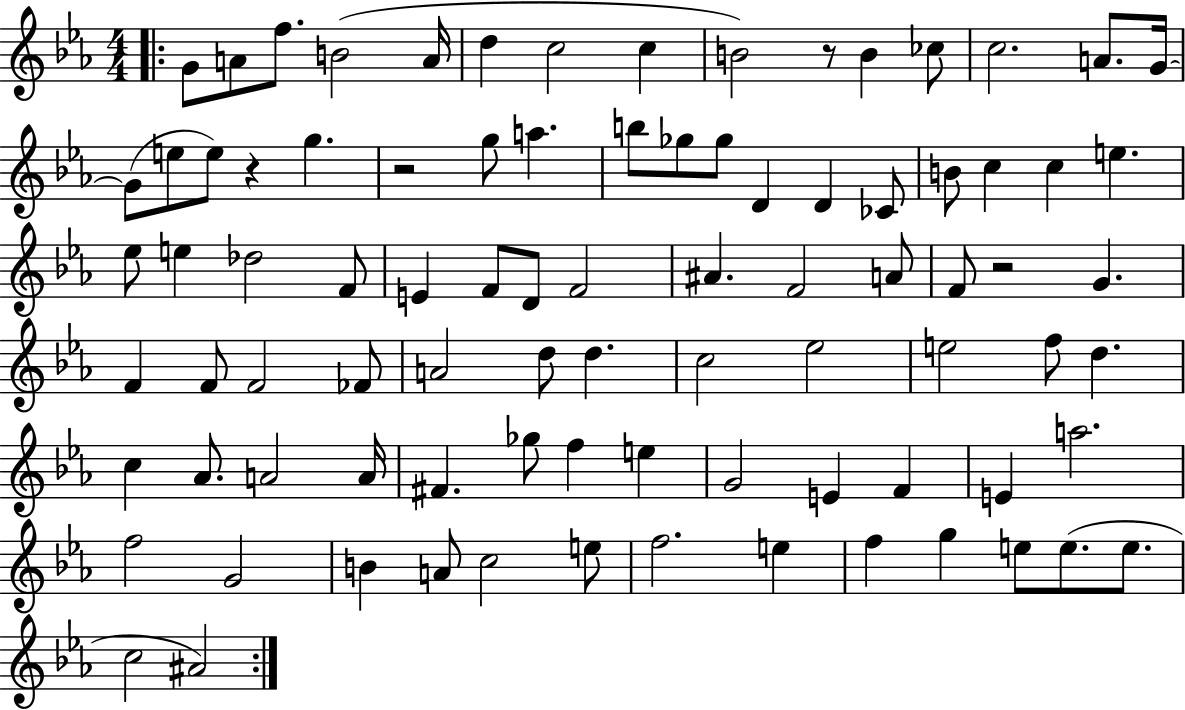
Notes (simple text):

G4/e A4/e F5/e. B4/h A4/s D5/q C5/h C5/q B4/h R/e B4/q Cb5/e C5/h. A4/e. G4/s G4/e E5/e E5/e R/q G5/q. R/h G5/e A5/q. B5/e Gb5/e Gb5/e D4/q D4/q Cb4/e B4/e C5/q C5/q E5/q. Eb5/e E5/q Db5/h F4/e E4/q F4/e D4/e F4/h A#4/q. F4/h A4/e F4/e R/h G4/q. F4/q F4/e F4/h Fb4/e A4/h D5/e D5/q. C5/h Eb5/h E5/h F5/e D5/q. C5/q Ab4/e. A4/h A4/s F#4/q. Gb5/e F5/q E5/q G4/h E4/q F4/q E4/q A5/h. F5/h G4/h B4/q A4/e C5/h E5/e F5/h. E5/q F5/q G5/q E5/e E5/e. E5/e. C5/h A#4/h